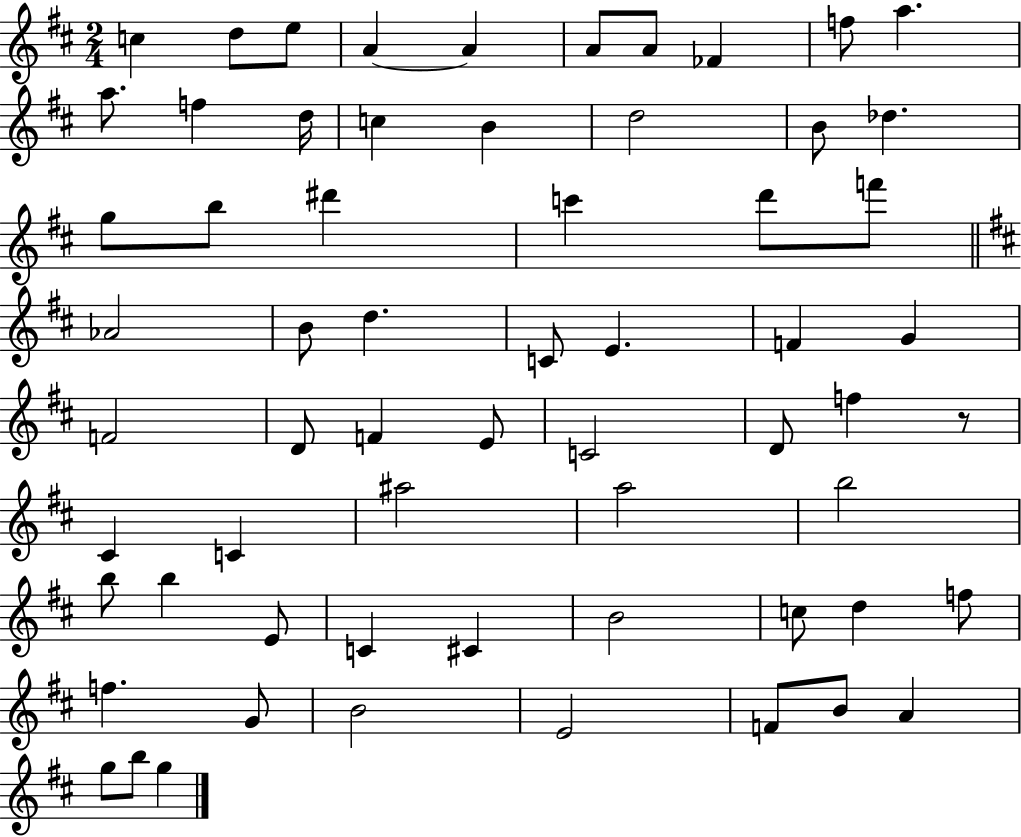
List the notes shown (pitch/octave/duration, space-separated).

C5/q D5/e E5/e A4/q A4/q A4/e A4/e Fb4/q F5/e A5/q. A5/e. F5/q D5/s C5/q B4/q D5/h B4/e Db5/q. G5/e B5/e D#6/q C6/q D6/e F6/e Ab4/h B4/e D5/q. C4/e E4/q. F4/q G4/q F4/h D4/e F4/q E4/e C4/h D4/e F5/q R/e C#4/q C4/q A#5/h A5/h B5/h B5/e B5/q E4/e C4/q C#4/q B4/h C5/e D5/q F5/e F5/q. G4/e B4/h E4/h F4/e B4/e A4/q G5/e B5/e G5/q